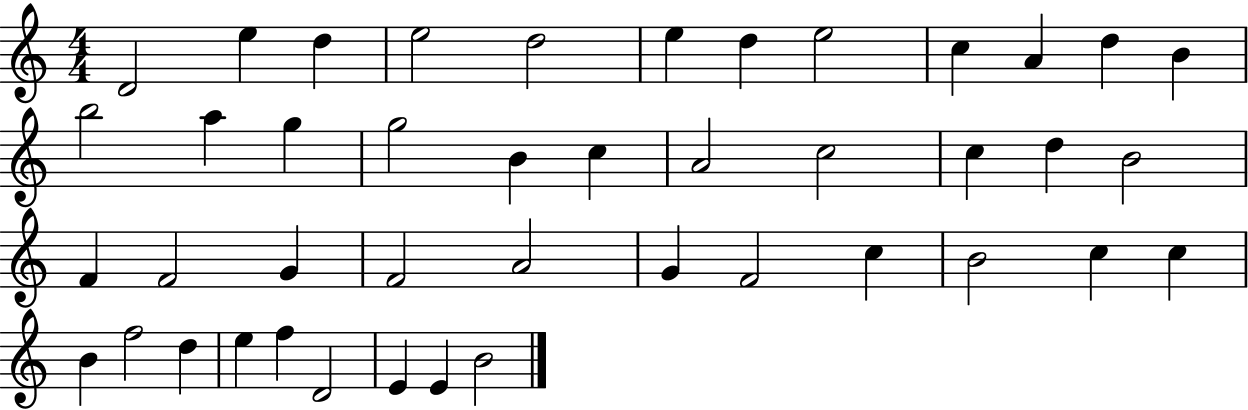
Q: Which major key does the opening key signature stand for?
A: C major